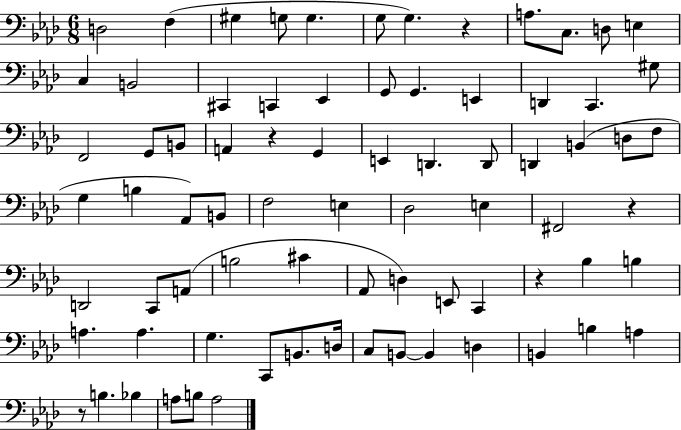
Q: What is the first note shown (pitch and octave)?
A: D3